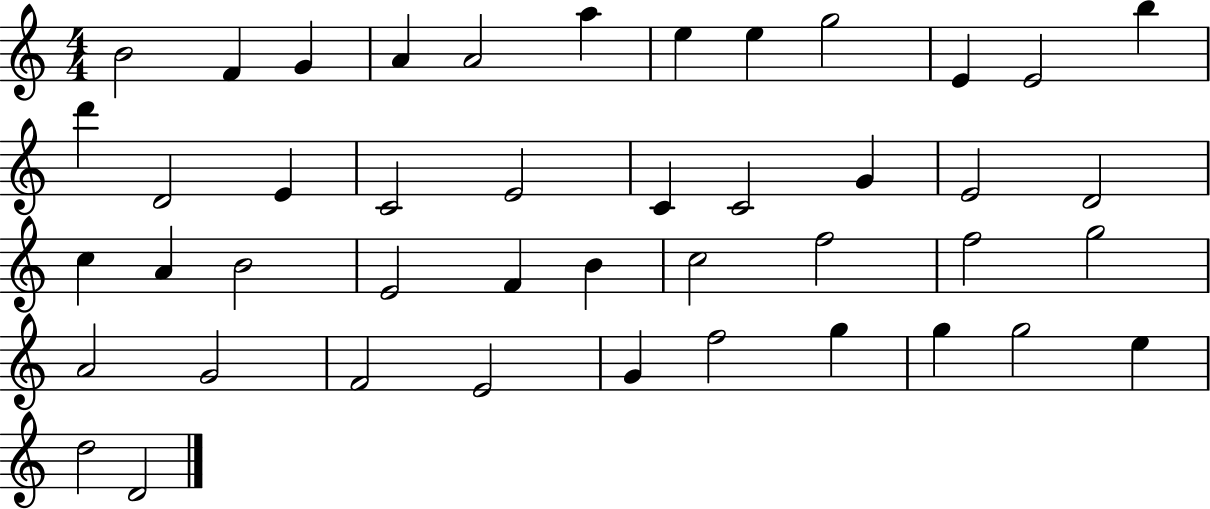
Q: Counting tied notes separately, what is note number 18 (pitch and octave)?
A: C4